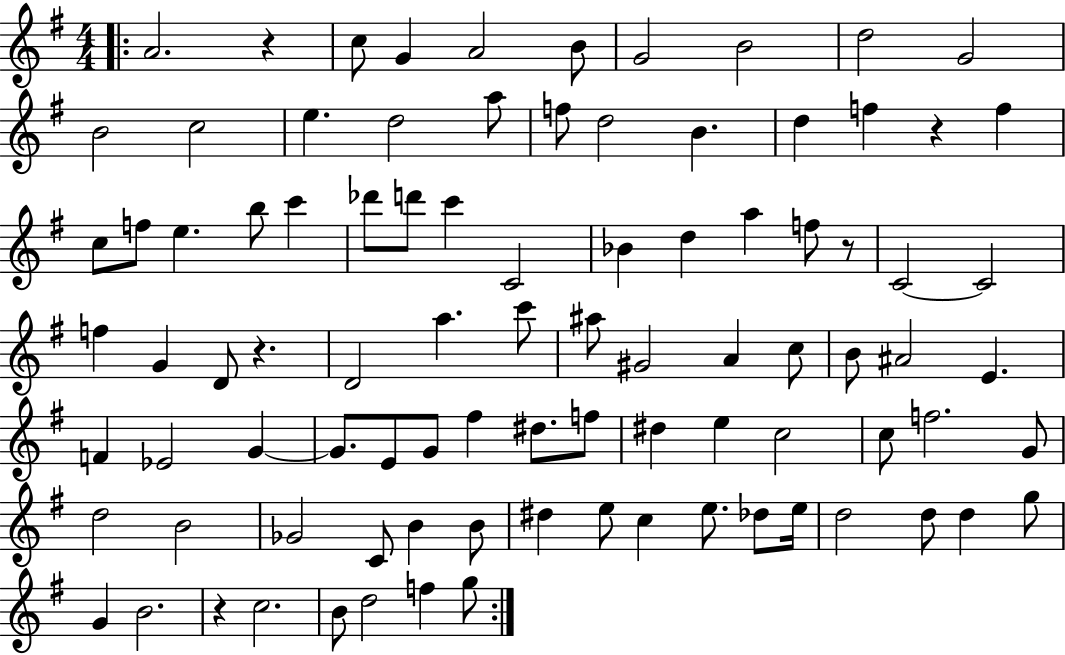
X:1
T:
M:4/4
L:1/8
K:G
|: A6 z2 | c G2 A4 B | G4 B4 | d4 G4 |
B4 c4 | e3 d4 a | =f d4 B3 | d2 =f2 z2 =f2 |
c =f e3 b c'2 | _d' =d' c'2 C4 | _B2 d2 a2 =f z | C4- C4 |
=f2 G2 D z3 | D4 a3 c' | ^a ^G4 =A2 c | B ^A4 E3 |
=F2 _E4 G2- | G3/2 E G f2 ^d3/2 =f | ^d2 e2 c4 | c =f6 G |
d4 B4 | _G4 C B2 B | ^d2 e c2 e3/2 _d e/2 | d4 d d2 g |
G2 B6 | z2 c6 | B d4 =f2 g :|